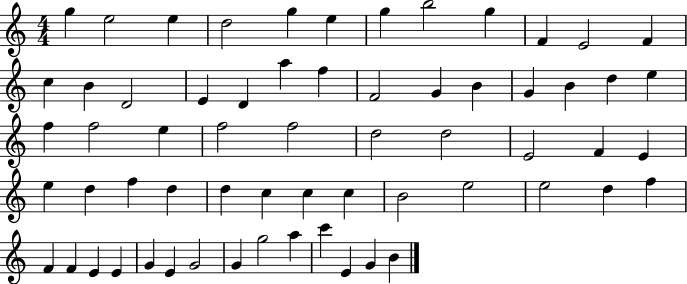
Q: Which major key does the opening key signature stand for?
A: C major